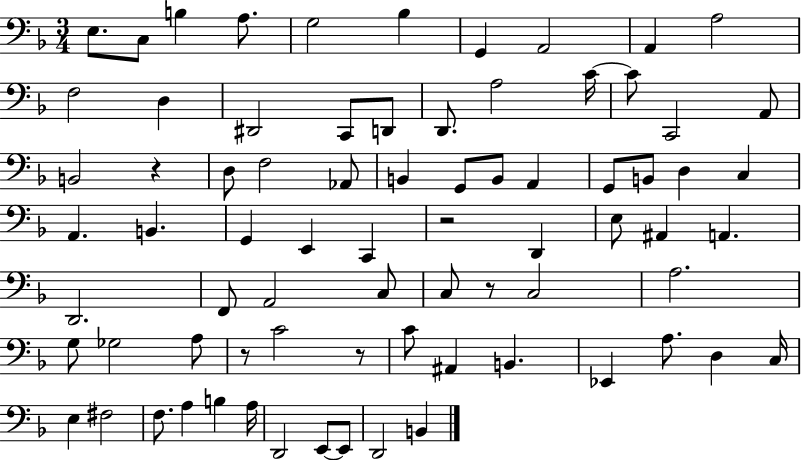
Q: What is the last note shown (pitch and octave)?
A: B2